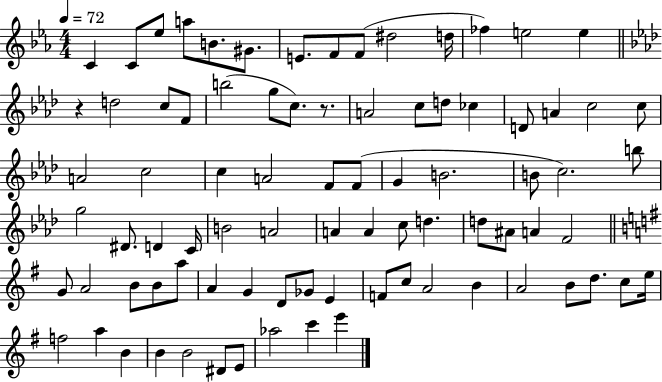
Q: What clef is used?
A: treble